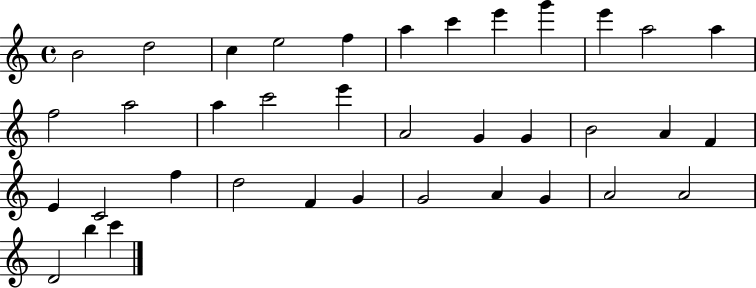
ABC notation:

X:1
T:
M:C
L:1/8
K:C
B4 d4 | c2 e4 f2 | a2 c'2 e'2 g'2 | e'2 a4 a2 |
f4 a4 | a2 c'4 e'2 | A4 G2 G2 | B4 A2 F2 |
E2 C4 f2 | d4 F2 G2 | G4 A2 G2 | A4 A4 |
D4 b2 c'2 |]